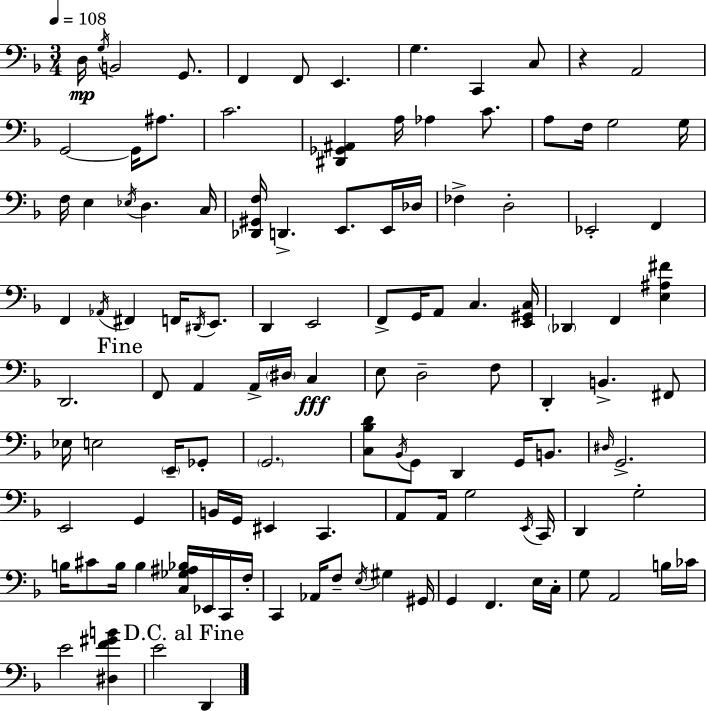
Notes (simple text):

D3/s {G3/s} B2/h G2/e. F2/q F2/e E2/q. G3/q. C2/q C3/e R/q A2/h G2/h G2/s A#3/e. C4/h. [D#2,Gb2,A#2]/q A3/s Ab3/q C4/e. A3/e F3/s G3/h G3/s F3/s E3/q {Eb3/s} D3/q. C3/s [Db2,G#2,F3]/s D2/q. E2/e. E2/s Db3/s Fb3/q D3/h Eb2/h F2/q F2/q {Ab2/s} F#2/q F2/s {D#2/s} E2/e. D2/q E2/h F2/e G2/s A2/e C3/q. [E2,G#2,C3]/s Db2/q F2/q [E3,A#3,F#4]/q D2/h. F2/e A2/q A2/s D#3/s C3/q E3/e D3/h F3/e D2/q B2/q. F#2/e Eb3/s E3/h E2/s Gb2/e G2/h. [C3,Bb3,D4]/e {Bb2/s} G2/e D2/q G2/s B2/e. {D#3/s} G2/h. E2/h G2/q B2/s G2/s E#2/q C2/q. A2/e A2/s G3/h {E2/s} C2/s D2/q G3/h B3/s C#4/e B3/s B3/q [C3,Gb3,A#3,Bb3]/s Eb2/s C2/s F3/s C2/q Ab2/s F3/e {E3/s} G#3/q G#2/s G2/q F2/q. E3/s C3/s G3/e A2/h B3/s Cb4/s E4/h [D#3,F4,G#4,B4]/q E4/h D2/q